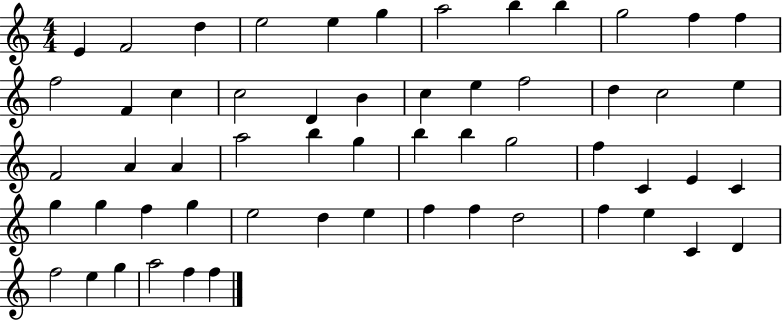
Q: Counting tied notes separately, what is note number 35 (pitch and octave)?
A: C4